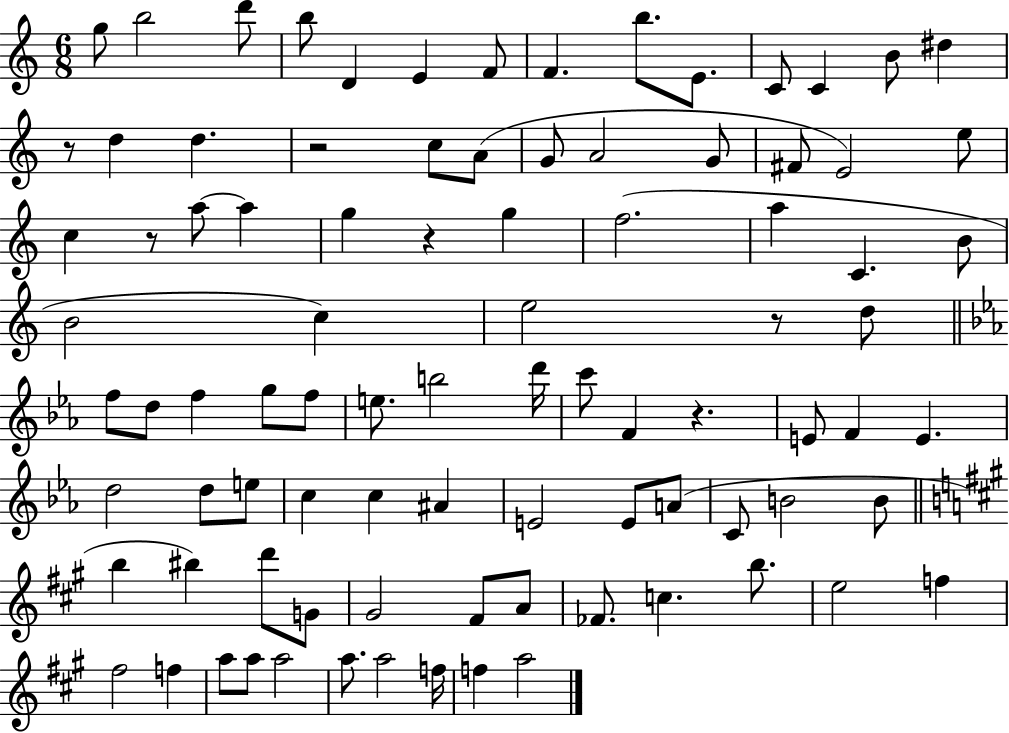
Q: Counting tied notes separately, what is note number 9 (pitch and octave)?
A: B5